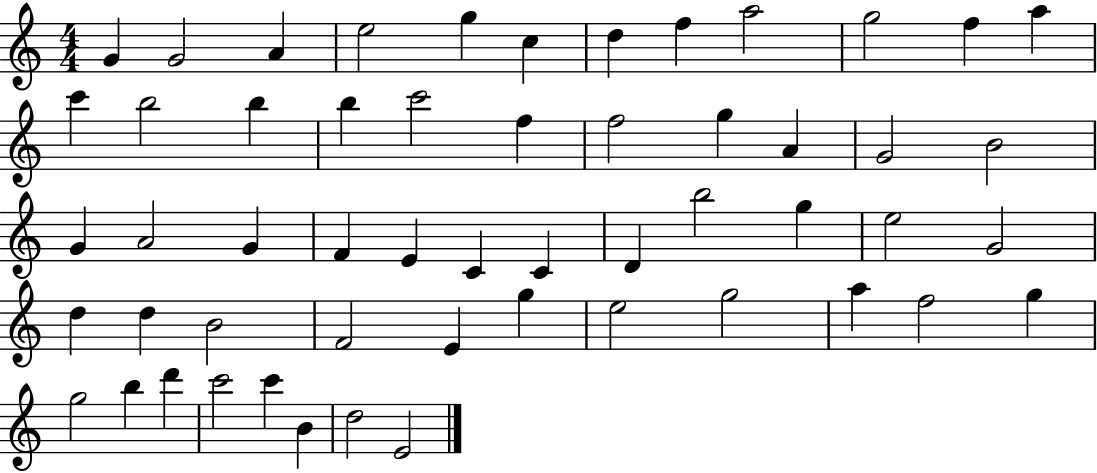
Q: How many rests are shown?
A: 0